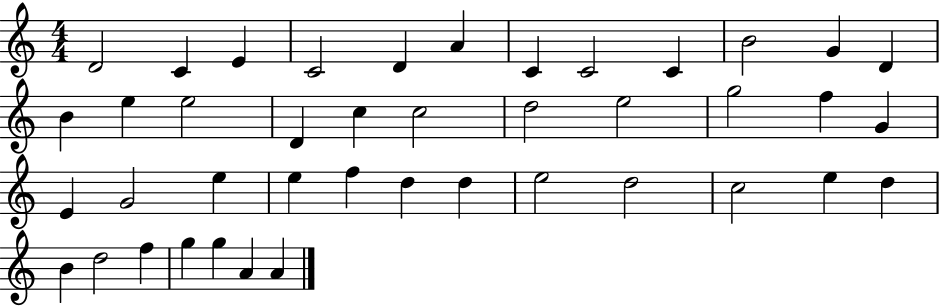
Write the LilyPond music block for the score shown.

{
  \clef treble
  \numericTimeSignature
  \time 4/4
  \key c \major
  d'2 c'4 e'4 | c'2 d'4 a'4 | c'4 c'2 c'4 | b'2 g'4 d'4 | \break b'4 e''4 e''2 | d'4 c''4 c''2 | d''2 e''2 | g''2 f''4 g'4 | \break e'4 g'2 e''4 | e''4 f''4 d''4 d''4 | e''2 d''2 | c''2 e''4 d''4 | \break b'4 d''2 f''4 | g''4 g''4 a'4 a'4 | \bar "|."
}